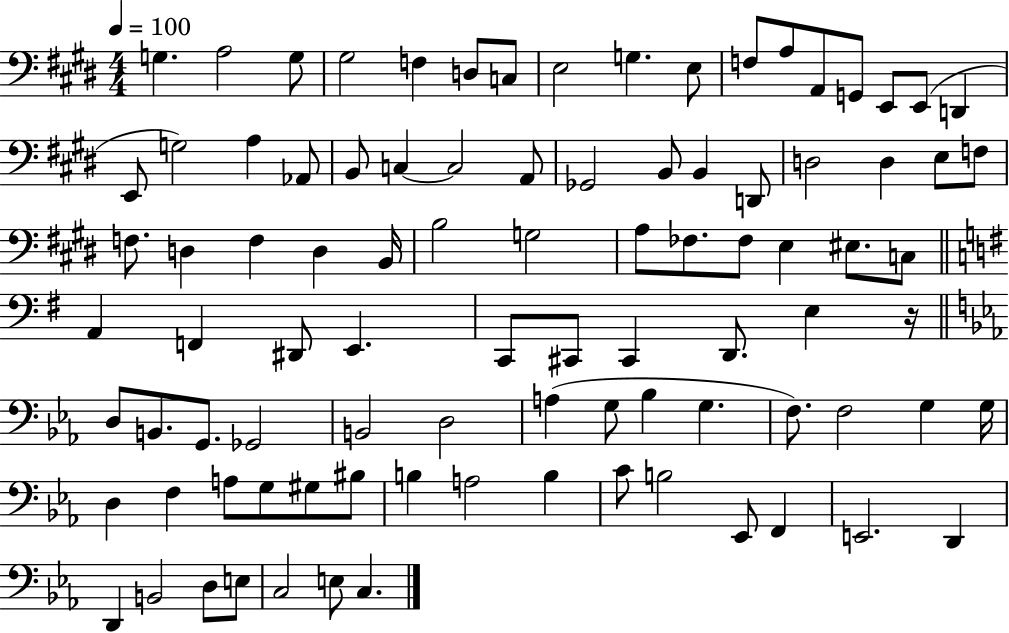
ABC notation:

X:1
T:
M:4/4
L:1/8
Q:1/4=100
K:E clef=bass
=G,3 A,4 =G, | G,4 =F,2 =D, =C, | E,4 =G,3 E, | =F, A, A,, =G,, E,, (E,, =D,,2 |
E,, =G,4) A,2 _A,, | B,, =C,2- =C,4 A,, | _G,,4 B,, B,,2 =D,, | =D,4 =D,2 E, =F, |
=F,3/2 =D,2 =F,2 =D,2 B,,/2 | B,4 =G,4 | A, _F,3/2 _F, E,2 ^E,3/2 =C, ||
K:Em clef=bass
A,,2 =F,,2 ^D,, E,,3 | C,, ^C,, ^C,,2 D,,3/2 E,2 z/2 ||
K:Cm clef=bass
D, =B,,3/2 G,,3/2 _G,,4 | =B,,4 D,4 | (=A,2 G, B,2 G,3 | F,3/2) F,4 G,2 G,/2 |
D,2 F,2 =A, G, ^G, ^B, | =B,2 =A,4 =B,2 | C =B,4 E,, F,,2 | =E,,6 D,,2 |
D,,2 =B,,4 D, =E, | C,4 =E, C,3 |]